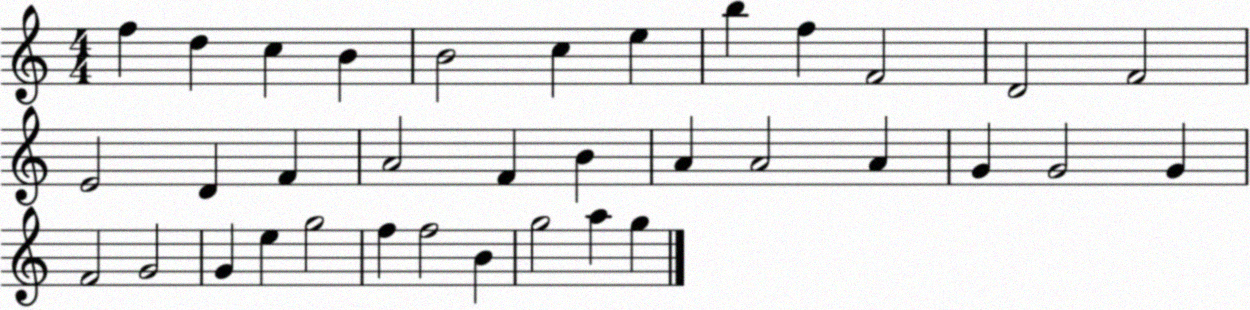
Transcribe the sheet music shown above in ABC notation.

X:1
T:
M:4/4
L:1/8
K:C
f2 d2 c2 B2 | B4 c2 e2 | b2 f2 F4 | D4 F4 |
E4 D2 F2 | A4 F2 B2 | A2 A4 A2 | G2 G4 G2 |
F4 G4 | G2 e2 g4 | f2 f4 B2 | g4 a2 g2 |]